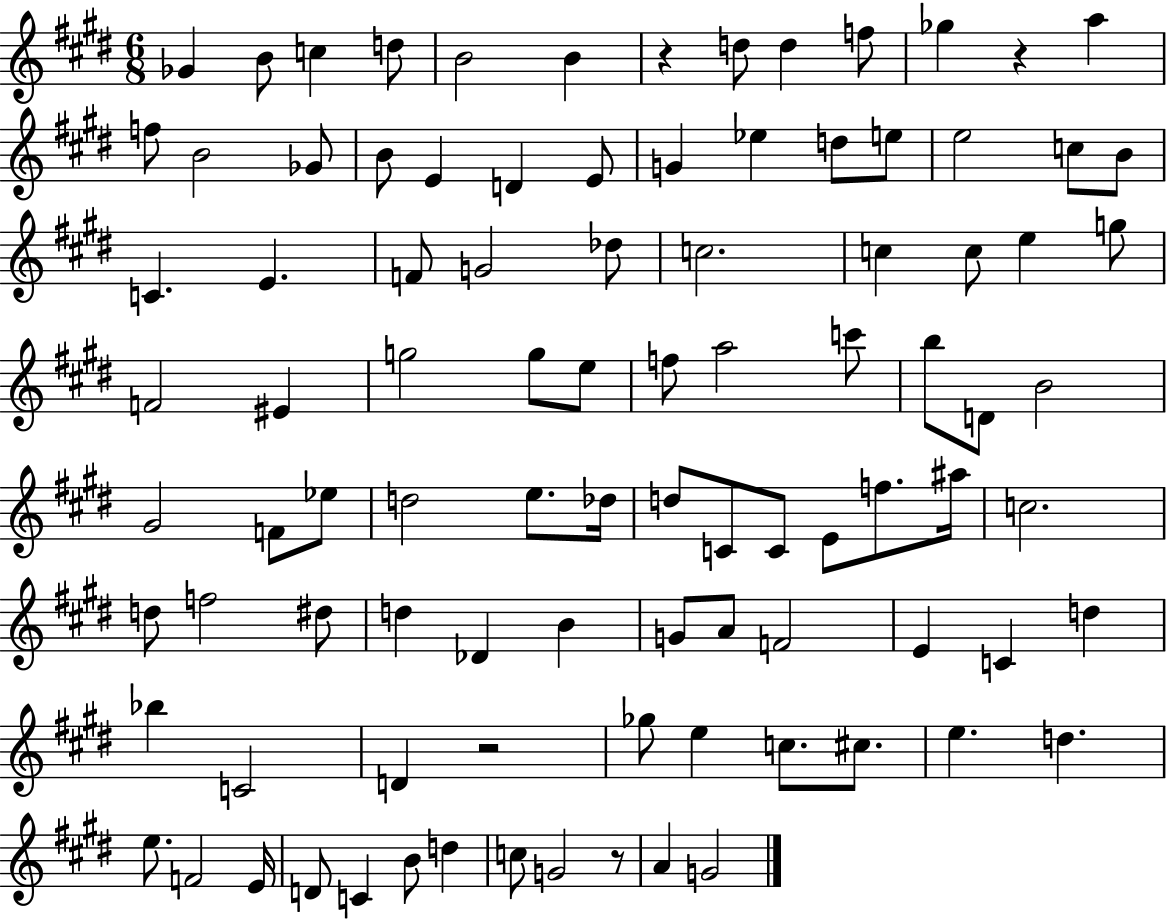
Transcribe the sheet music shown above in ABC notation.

X:1
T:
M:6/8
L:1/8
K:E
_G2 B =c2 =d | B4 B2 | z2 =d =d2 =f | _g2 z2 a2 |
=f B4 _G | B E2 =D2 E | =G2 _e2 =d =e | e4 =c B |
=C3 E3 | =F =G4 _d | =c6 | =c2 =c e2 =g |
=F4 ^E2 | =g4 =g e | =f a4 =c' | b =D B4 |
G4 =F _e | =d4 e3/2 _d/2 | =d =C =C E =f3/2 ^a/2 | =c6 |
=d =f4 ^d | =d2 _D2 B2 | =G A =F4 | E2 =C2 =d2 |
_b2 =C4 | =D2 z4 | _g e2 =c3/2 ^c3/2 | e3 =d3 |
e3/2 =F4 E/2 | =D =C2 B =d2 | =c =G4 z | A2 =G4 |]